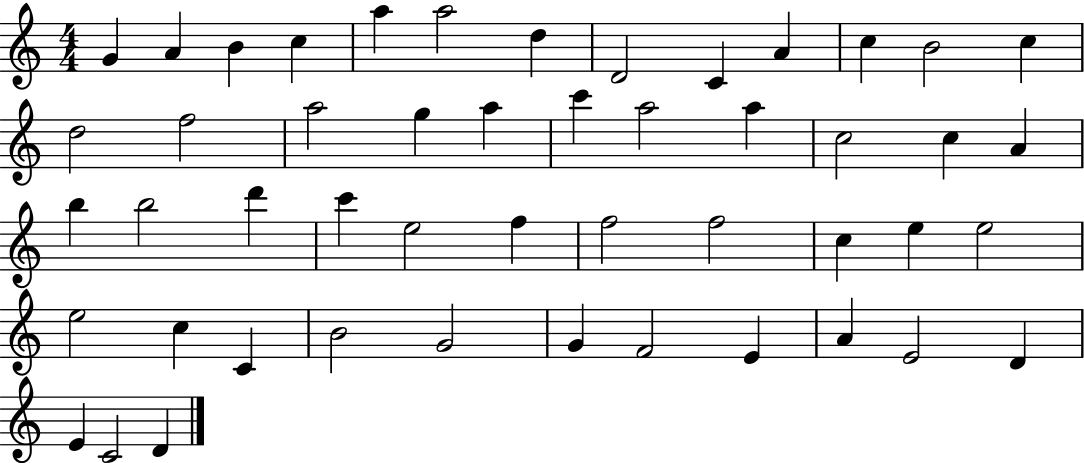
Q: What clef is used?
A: treble